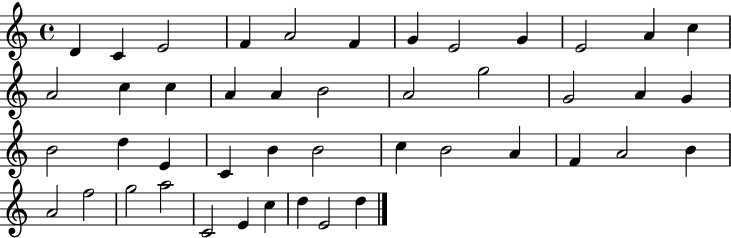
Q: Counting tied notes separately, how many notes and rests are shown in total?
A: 45